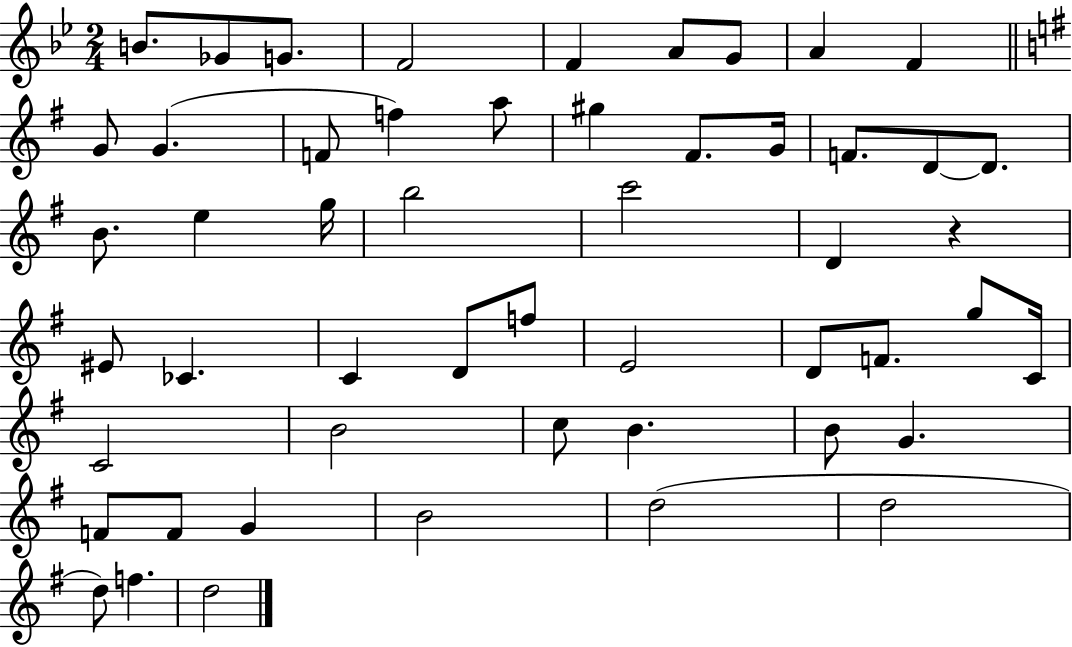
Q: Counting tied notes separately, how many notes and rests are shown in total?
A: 52